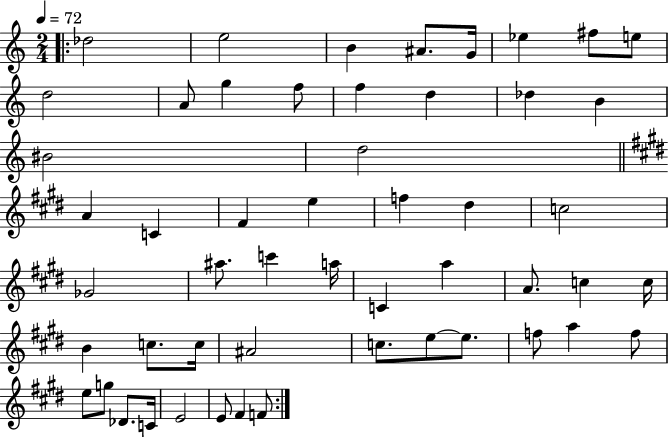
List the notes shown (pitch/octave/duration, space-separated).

Db5/h E5/h B4/q A#4/e. G4/s Eb5/q F#5/e E5/e D5/h A4/e G5/q F5/e F5/q D5/q Db5/q B4/q B#4/h D5/h A4/q C4/q F#4/q E5/q F5/q D#5/q C5/h Gb4/h A#5/e. C6/q A5/s C4/q A5/q A4/e. C5/q C5/s B4/q C5/e. C5/s A#4/h C5/e. E5/e E5/e. F5/e A5/q F5/e E5/e G5/e Db4/e. C4/s E4/h E4/e F#4/q F4/e